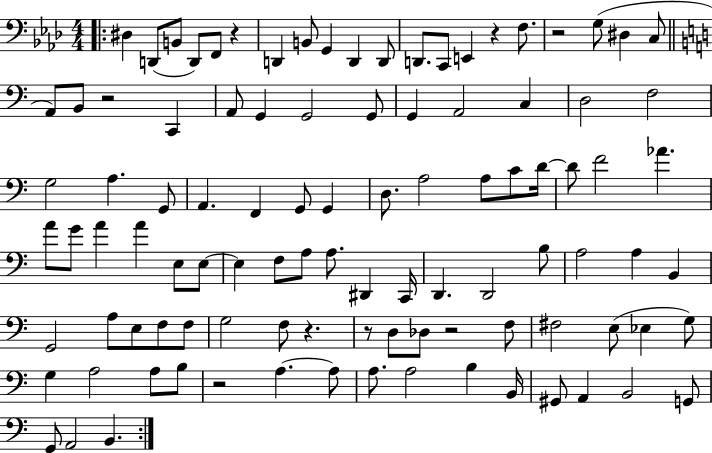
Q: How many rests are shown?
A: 8